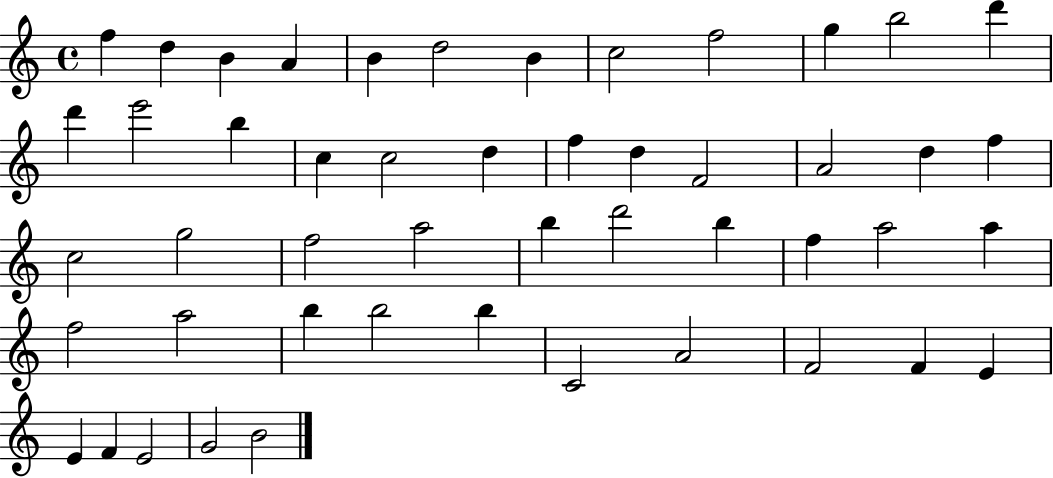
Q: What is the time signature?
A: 4/4